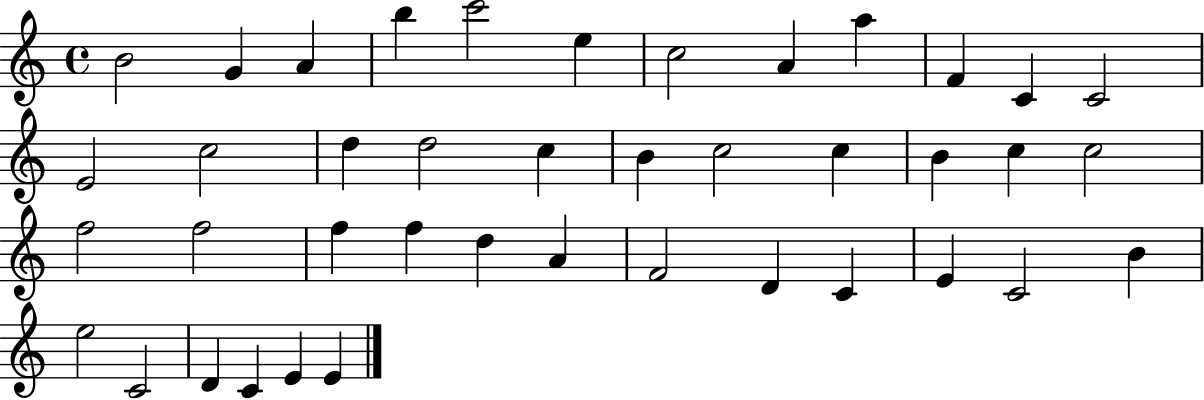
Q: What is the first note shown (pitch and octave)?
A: B4